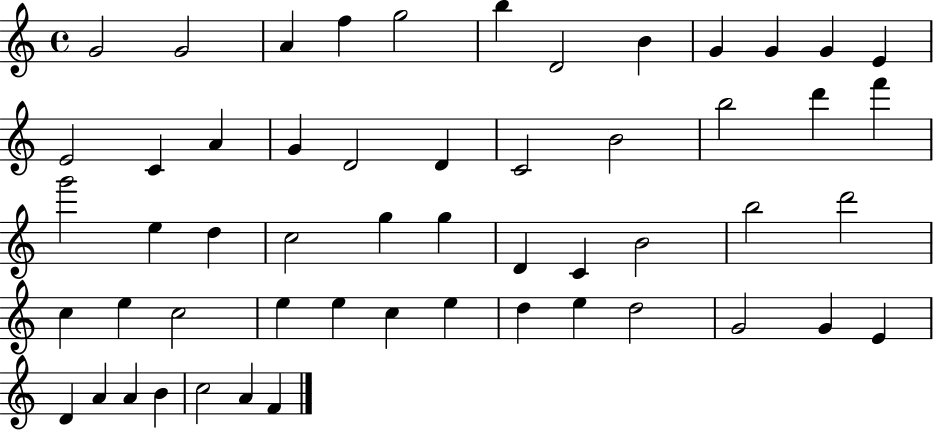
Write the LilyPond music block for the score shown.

{
  \clef treble
  \time 4/4
  \defaultTimeSignature
  \key c \major
  g'2 g'2 | a'4 f''4 g''2 | b''4 d'2 b'4 | g'4 g'4 g'4 e'4 | \break e'2 c'4 a'4 | g'4 d'2 d'4 | c'2 b'2 | b''2 d'''4 f'''4 | \break g'''2 e''4 d''4 | c''2 g''4 g''4 | d'4 c'4 b'2 | b''2 d'''2 | \break c''4 e''4 c''2 | e''4 e''4 c''4 e''4 | d''4 e''4 d''2 | g'2 g'4 e'4 | \break d'4 a'4 a'4 b'4 | c''2 a'4 f'4 | \bar "|."
}